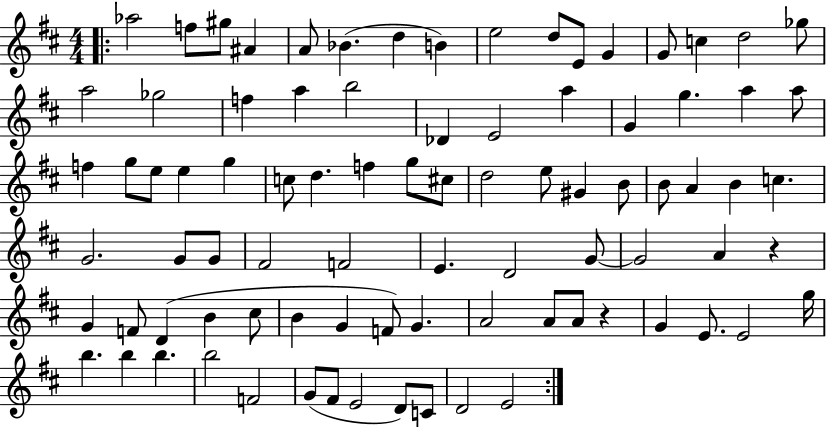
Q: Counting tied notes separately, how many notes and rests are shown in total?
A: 86